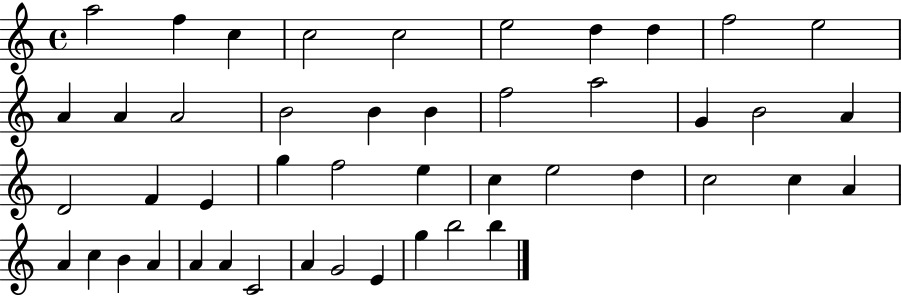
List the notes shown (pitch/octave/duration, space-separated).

A5/h F5/q C5/q C5/h C5/h E5/h D5/q D5/q F5/h E5/h A4/q A4/q A4/h B4/h B4/q B4/q F5/h A5/h G4/q B4/h A4/q D4/h F4/q E4/q G5/q F5/h E5/q C5/q E5/h D5/q C5/h C5/q A4/q A4/q C5/q B4/q A4/q A4/q A4/q C4/h A4/q G4/h E4/q G5/q B5/h B5/q